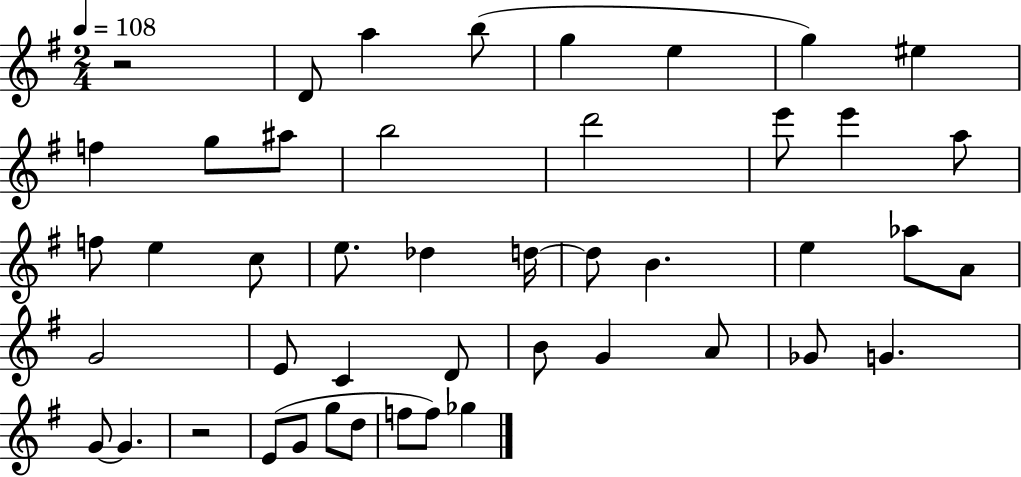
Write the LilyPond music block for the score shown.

{
  \clef treble
  \numericTimeSignature
  \time 2/4
  \key g \major
  \tempo 4 = 108
  r2 | d'8 a''4 b''8( | g''4 e''4 | g''4) eis''4 | \break f''4 g''8 ais''8 | b''2 | d'''2 | e'''8 e'''4 a''8 | \break f''8 e''4 c''8 | e''8. des''4 d''16~ | d''8 b'4. | e''4 aes''8 a'8 | \break g'2 | e'8 c'4 d'8 | b'8 g'4 a'8 | ges'8 g'4. | \break g'8~ g'4. | r2 | e'8( g'8 g''8 d''8 | f''8 f''8) ges''4 | \break \bar "|."
}